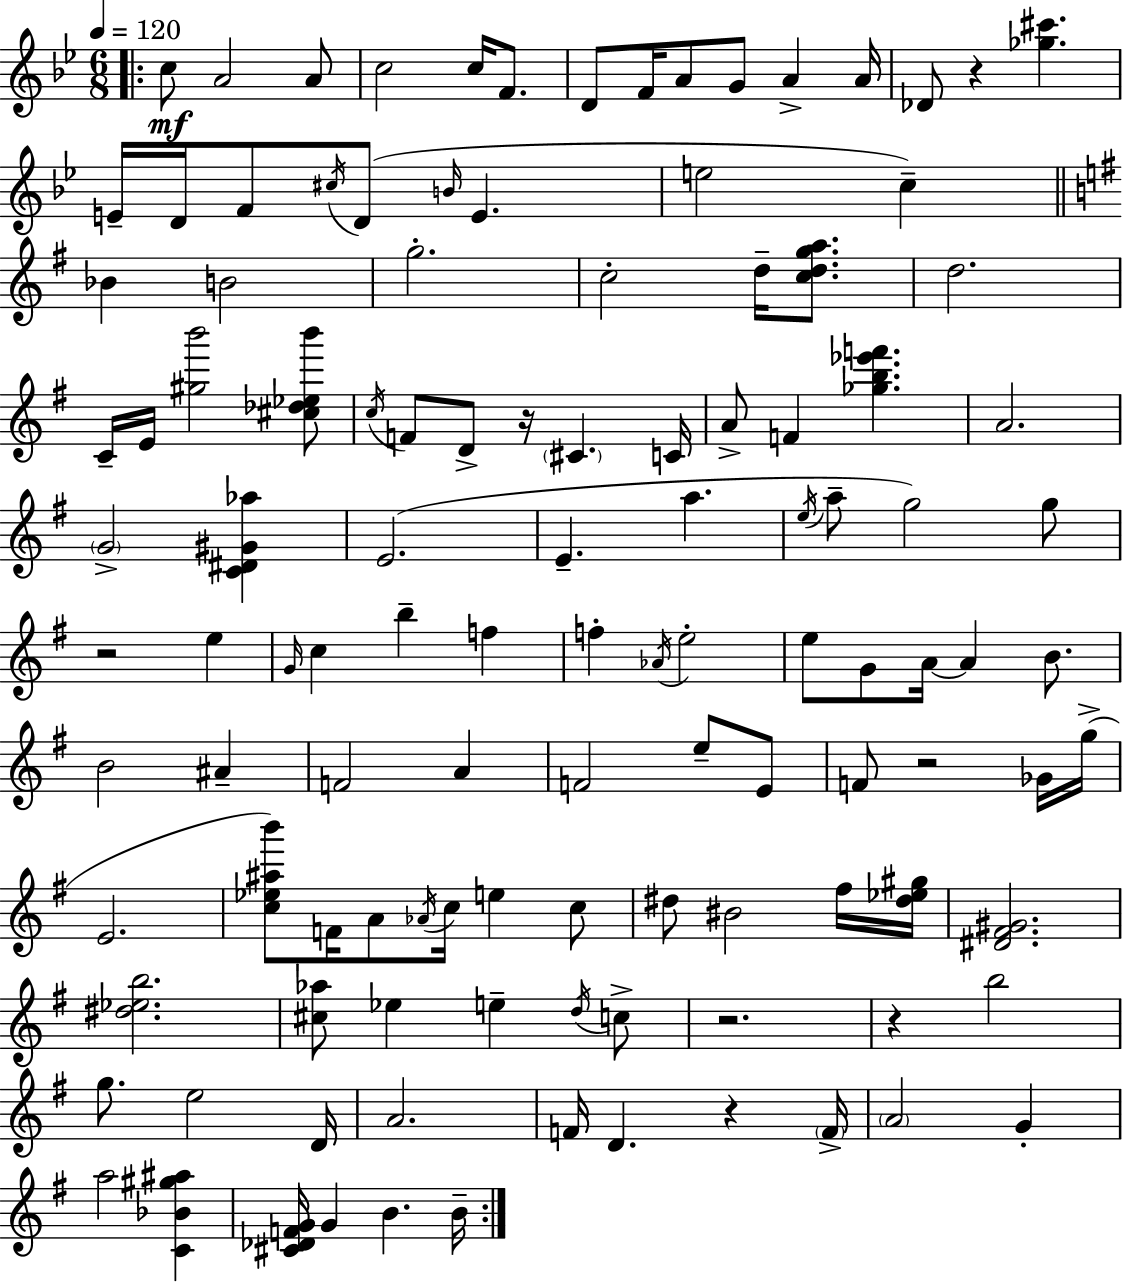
C5/e A4/h A4/e C5/h C5/s F4/e. D4/e F4/s A4/e G4/e A4/q A4/s Db4/e R/q [Gb5,C#6]/q. E4/s D4/s F4/e {C#5/s} D4/e {B4/s} E4/q. E5/h C5/q Bb4/q B4/h G5/h. C5/h D5/s [C5,D5,G5,A5]/e. D5/h. C4/s E4/s [G#5,B6]/h [C#5,Db5,Eb5,B6]/e {C5/s} F4/e D4/e R/s C#4/q. C4/s A4/e F4/q [Gb5,B5,Eb6,F6]/q. A4/h. G4/h [C4,D#4,G#4,Ab5]/q E4/h. E4/q. A5/q. {E5/s} A5/e G5/h G5/e R/h E5/q {G4/s} C5/q B5/q F5/q F5/q {Ab4/s} E5/h E5/e G4/e A4/s A4/q B4/e. B4/h A#4/q F4/h A4/q F4/h E5/e E4/e F4/e R/h Gb4/s G5/s E4/h. [C5,Eb5,A#5,B6]/e F4/s A4/e {Ab4/s} C5/s E5/q C5/e D#5/e B#4/h F#5/s [D#5,Eb5,G#5]/s [D#4,F#4,G#4]/h. [D#5,Eb5,B5]/h. [C#5,Ab5]/e Eb5/q E5/q {D5/s} C5/e R/h. R/q B5/h G5/e. E5/h D4/s A4/h. F4/s D4/q. R/q F4/s A4/h G4/q A5/h [C4,Bb4,G#5,A#5]/q [C#4,Db4,F4,G4]/s G4/q B4/q. B4/s